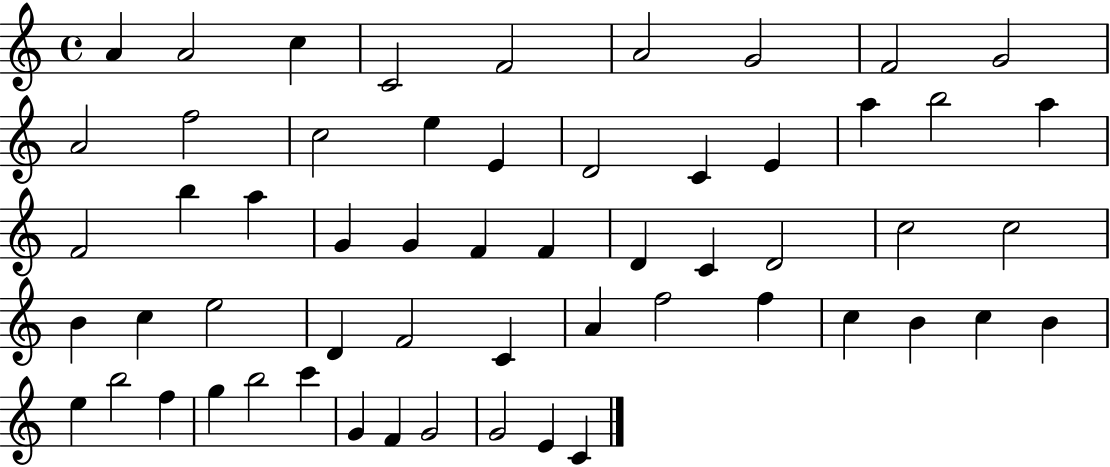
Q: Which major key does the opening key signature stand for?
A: C major